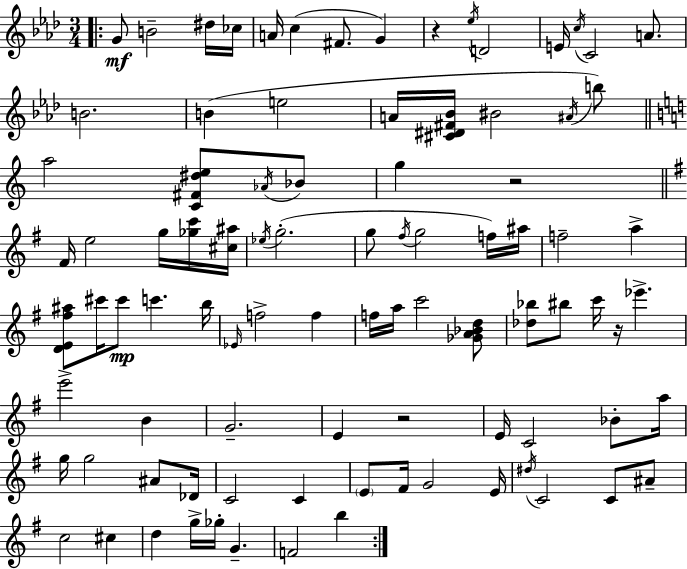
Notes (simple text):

G4/e B4/h D#5/s Cb5/s A4/s C5/q F#4/e. G4/q R/q {Eb5/s} D4/h E4/s {C5/s} C4/h A4/e. B4/h. B4/q E5/h A4/s [C#4,D#4,F#4,Bb4]/s B#4/h {A#4/s} B5/e A5/h [C4,F#4,D#5,E5]/e {Ab4/s} Bb4/e G5/q R/h F#4/s E5/h G5/s [Gb5,C6]/s [C#5,A#5]/s {Eb5/s} G5/h. G5/e {F#5/s} G5/h F5/s A#5/s F5/h A5/q [D4,E4,F#5,A#5]/e C#6/s C#6/e C6/q. B5/s {Eb4/s} F5/h F5/q F5/s A5/s C6/h [Gb4,A4,Bb4,D5]/e [Db5,Bb5]/e B#5/e C6/s R/s Eb6/q. E6/h B4/q G4/h. E4/q R/h E4/s C4/h Bb4/e A5/s G5/s G5/h A#4/e Db4/s C4/h C4/q E4/e F#4/s G4/h E4/s {D#5/s} C4/h C4/e A#4/e C5/h C#5/q D5/q G5/s Gb5/s G4/q. F4/h B5/q